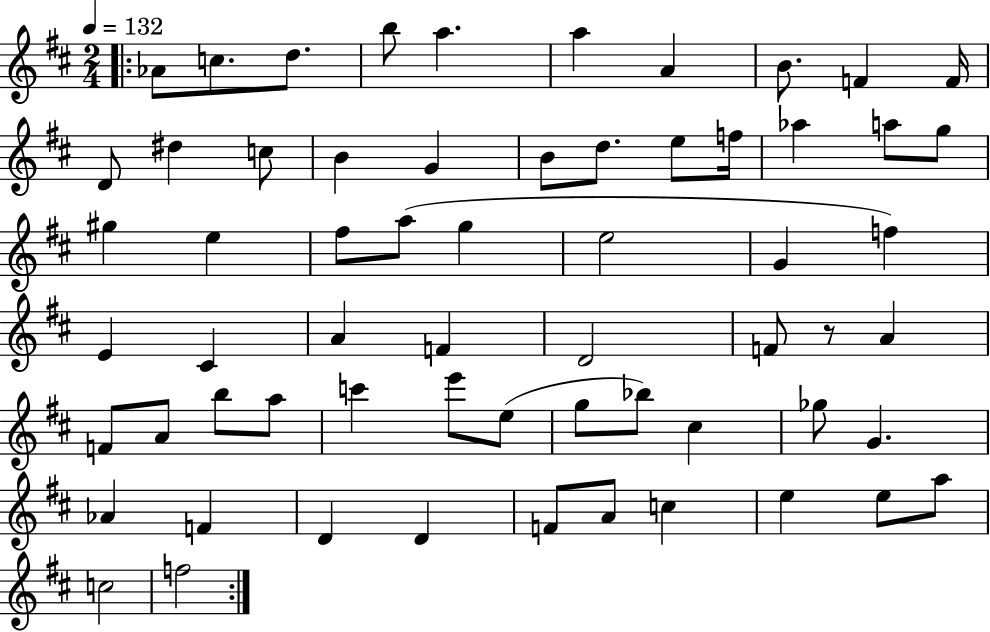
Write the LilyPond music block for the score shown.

{
  \clef treble
  \numericTimeSignature
  \time 2/4
  \key d \major
  \tempo 4 = 132
  \repeat volta 2 { \bar ".|:" aes'8 c''8. d''8. | b''8 a''4. | a''4 a'4 | b'8. f'4 f'16 | \break d'8 dis''4 c''8 | b'4 g'4 | b'8 d''8. e''8 f''16 | aes''4 a''8 g''8 | \break gis''4 e''4 | fis''8 a''8( g''4 | e''2 | g'4 f''4) | \break e'4 cis'4 | a'4 f'4 | d'2 | f'8 r8 a'4 | \break f'8 a'8 b''8 a''8 | c'''4 e'''8 e''8( | g''8 bes''8) cis''4 | ges''8 g'4. | \break aes'4 f'4 | d'4 d'4 | f'8 a'8 c''4 | e''4 e''8 a''8 | \break c''2 | f''2 | }
}